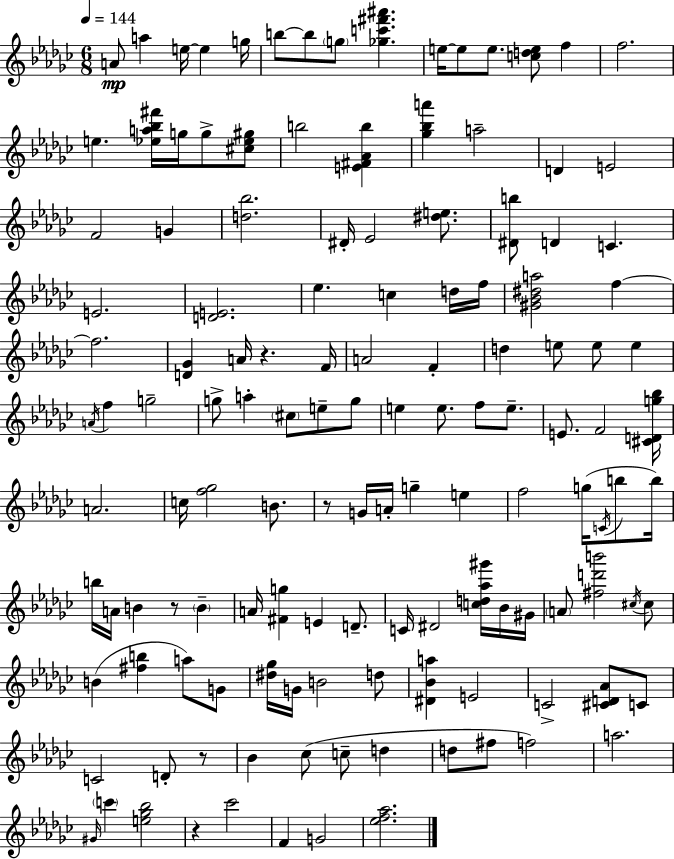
X:1
T:
M:6/8
L:1/8
Q:1/4=144
K:Ebm
!mp!=A =a2 =e/2- =e2 =g/2 | =b- =b =g [_g=c'^f'^a']3 | =e/2- =e =e3/2 [=c=d=e] f2 | f6 |
=e3 [_e=ab^f']/2 =g/2 !accent!=g [^c_e^g] | =b4 [=E^FA=b]2 | [gb=a']2 !tenuto!=a4 | =D2 =E4 |
F4 =G2 | [=db]6 | .^D/2 E4 [^d=e]3/2 | [^D=b] =D2 =C3 |
=E6 | [=D=E]6 | e3 =c2 =d/2 f/2 | [^GB^d=a]4 f2- |
f6 | [=DG]2 =A/2 z3 F/2 | =A4 .F2 | =d2 =e =e =e2 |
{/=A/2} f2 !tenuto!=g4 | !accent!=g .=a2 ^c !tenuto!=e =g | =e2 =e3/2 f !tenuto!=e3/2 | =E3/2 F4 [^C=D=gb]/2 |
=A6 | =c/2 [fg]4 =B3/2 | z =G/2 .=A/2 !tenuto!=g2 =e2 | f4 (=g/2 {/=C/2} =b =b/2) |
=b/2 =A/2 =B2 z !tenuto!=B2 | =A/2 [^F=g]2 =E2 !tenuto!=D3/2 | =C/2 ^D4 [=c=da^g']/2 B/2 ^G/2 | =A [^f=d'=b']4 {/^c/2} ^c |
(=B2 [^f=b]2 =a) =G | [^dg]/2 =G/2 =B4 =d | [^DB=a]2 =E4 | !accent!=C4 [^C=DA] =C |
=C4 .=D z | B2 (c !tenuto!=c =d2 | =d ^f =f4) | =a6 |
{^G/2} =c'2 [=e_gb]4 | z2 c'4 | F2 =G4 | [efa]6 |]